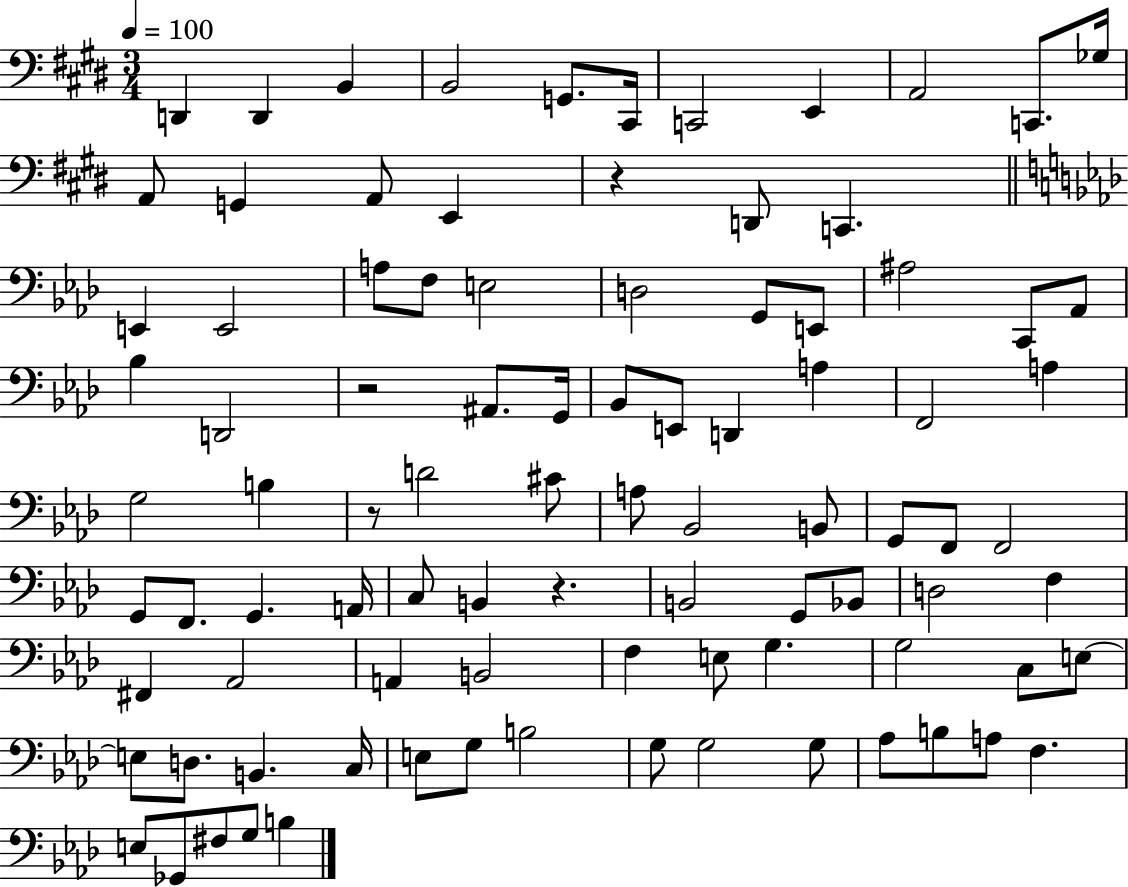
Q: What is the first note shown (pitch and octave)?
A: D2